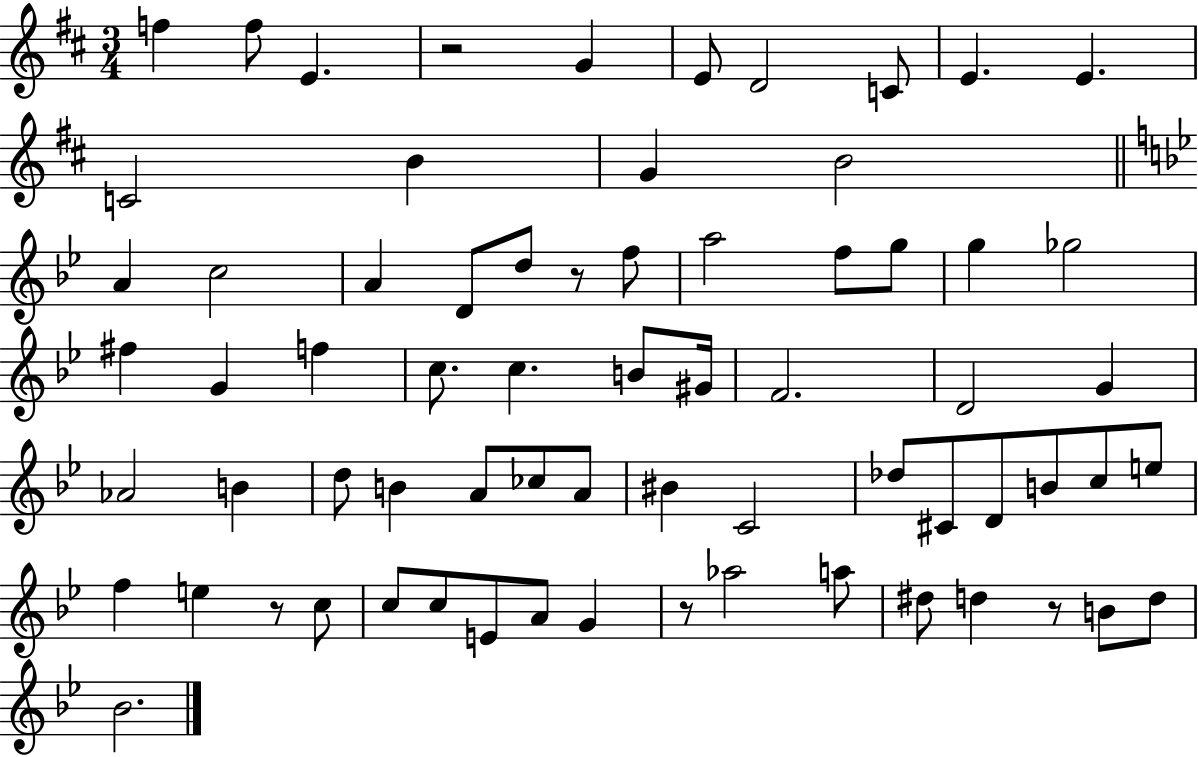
{
  \clef treble
  \numericTimeSignature
  \time 3/4
  \key d \major
  f''4 f''8 e'4. | r2 g'4 | e'8 d'2 c'8 | e'4. e'4. | \break c'2 b'4 | g'4 b'2 | \bar "||" \break \key bes \major a'4 c''2 | a'4 d'8 d''8 r8 f''8 | a''2 f''8 g''8 | g''4 ges''2 | \break fis''4 g'4 f''4 | c''8. c''4. b'8 gis'16 | f'2. | d'2 g'4 | \break aes'2 b'4 | d''8 b'4 a'8 ces''8 a'8 | bis'4 c'2 | des''8 cis'8 d'8 b'8 c''8 e''8 | \break f''4 e''4 r8 c''8 | c''8 c''8 e'8 a'8 g'4 | r8 aes''2 a''8 | dis''8 d''4 r8 b'8 d''8 | \break bes'2. | \bar "|."
}